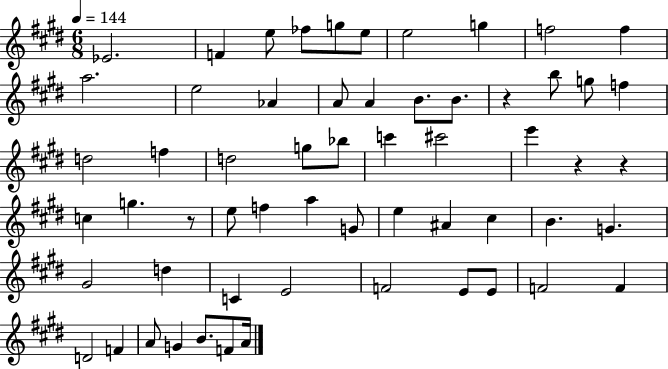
{
  \clef treble
  \numericTimeSignature
  \time 6/8
  \key e \major
  \tempo 4 = 144
  ees'2. | f'4 e''8 fes''8 g''8 e''8 | e''2 g''4 | f''2 f''4 | \break a''2. | e''2 aes'4 | a'8 a'4 b'8. b'8. | r4 b''8 g''8 f''4 | \break d''2 f''4 | d''2 g''8 bes''8 | c'''4 cis'''2 | e'''4 r4 r4 | \break c''4 g''4. r8 | e''8 f''4 a''4 g'8 | e''4 ais'4 cis''4 | b'4. g'4. | \break gis'2 d''4 | c'4 e'2 | f'2 e'8 e'8 | f'2 f'4 | \break d'2 f'4 | a'8 g'4 b'8. f'8 a'16 | \bar "|."
}